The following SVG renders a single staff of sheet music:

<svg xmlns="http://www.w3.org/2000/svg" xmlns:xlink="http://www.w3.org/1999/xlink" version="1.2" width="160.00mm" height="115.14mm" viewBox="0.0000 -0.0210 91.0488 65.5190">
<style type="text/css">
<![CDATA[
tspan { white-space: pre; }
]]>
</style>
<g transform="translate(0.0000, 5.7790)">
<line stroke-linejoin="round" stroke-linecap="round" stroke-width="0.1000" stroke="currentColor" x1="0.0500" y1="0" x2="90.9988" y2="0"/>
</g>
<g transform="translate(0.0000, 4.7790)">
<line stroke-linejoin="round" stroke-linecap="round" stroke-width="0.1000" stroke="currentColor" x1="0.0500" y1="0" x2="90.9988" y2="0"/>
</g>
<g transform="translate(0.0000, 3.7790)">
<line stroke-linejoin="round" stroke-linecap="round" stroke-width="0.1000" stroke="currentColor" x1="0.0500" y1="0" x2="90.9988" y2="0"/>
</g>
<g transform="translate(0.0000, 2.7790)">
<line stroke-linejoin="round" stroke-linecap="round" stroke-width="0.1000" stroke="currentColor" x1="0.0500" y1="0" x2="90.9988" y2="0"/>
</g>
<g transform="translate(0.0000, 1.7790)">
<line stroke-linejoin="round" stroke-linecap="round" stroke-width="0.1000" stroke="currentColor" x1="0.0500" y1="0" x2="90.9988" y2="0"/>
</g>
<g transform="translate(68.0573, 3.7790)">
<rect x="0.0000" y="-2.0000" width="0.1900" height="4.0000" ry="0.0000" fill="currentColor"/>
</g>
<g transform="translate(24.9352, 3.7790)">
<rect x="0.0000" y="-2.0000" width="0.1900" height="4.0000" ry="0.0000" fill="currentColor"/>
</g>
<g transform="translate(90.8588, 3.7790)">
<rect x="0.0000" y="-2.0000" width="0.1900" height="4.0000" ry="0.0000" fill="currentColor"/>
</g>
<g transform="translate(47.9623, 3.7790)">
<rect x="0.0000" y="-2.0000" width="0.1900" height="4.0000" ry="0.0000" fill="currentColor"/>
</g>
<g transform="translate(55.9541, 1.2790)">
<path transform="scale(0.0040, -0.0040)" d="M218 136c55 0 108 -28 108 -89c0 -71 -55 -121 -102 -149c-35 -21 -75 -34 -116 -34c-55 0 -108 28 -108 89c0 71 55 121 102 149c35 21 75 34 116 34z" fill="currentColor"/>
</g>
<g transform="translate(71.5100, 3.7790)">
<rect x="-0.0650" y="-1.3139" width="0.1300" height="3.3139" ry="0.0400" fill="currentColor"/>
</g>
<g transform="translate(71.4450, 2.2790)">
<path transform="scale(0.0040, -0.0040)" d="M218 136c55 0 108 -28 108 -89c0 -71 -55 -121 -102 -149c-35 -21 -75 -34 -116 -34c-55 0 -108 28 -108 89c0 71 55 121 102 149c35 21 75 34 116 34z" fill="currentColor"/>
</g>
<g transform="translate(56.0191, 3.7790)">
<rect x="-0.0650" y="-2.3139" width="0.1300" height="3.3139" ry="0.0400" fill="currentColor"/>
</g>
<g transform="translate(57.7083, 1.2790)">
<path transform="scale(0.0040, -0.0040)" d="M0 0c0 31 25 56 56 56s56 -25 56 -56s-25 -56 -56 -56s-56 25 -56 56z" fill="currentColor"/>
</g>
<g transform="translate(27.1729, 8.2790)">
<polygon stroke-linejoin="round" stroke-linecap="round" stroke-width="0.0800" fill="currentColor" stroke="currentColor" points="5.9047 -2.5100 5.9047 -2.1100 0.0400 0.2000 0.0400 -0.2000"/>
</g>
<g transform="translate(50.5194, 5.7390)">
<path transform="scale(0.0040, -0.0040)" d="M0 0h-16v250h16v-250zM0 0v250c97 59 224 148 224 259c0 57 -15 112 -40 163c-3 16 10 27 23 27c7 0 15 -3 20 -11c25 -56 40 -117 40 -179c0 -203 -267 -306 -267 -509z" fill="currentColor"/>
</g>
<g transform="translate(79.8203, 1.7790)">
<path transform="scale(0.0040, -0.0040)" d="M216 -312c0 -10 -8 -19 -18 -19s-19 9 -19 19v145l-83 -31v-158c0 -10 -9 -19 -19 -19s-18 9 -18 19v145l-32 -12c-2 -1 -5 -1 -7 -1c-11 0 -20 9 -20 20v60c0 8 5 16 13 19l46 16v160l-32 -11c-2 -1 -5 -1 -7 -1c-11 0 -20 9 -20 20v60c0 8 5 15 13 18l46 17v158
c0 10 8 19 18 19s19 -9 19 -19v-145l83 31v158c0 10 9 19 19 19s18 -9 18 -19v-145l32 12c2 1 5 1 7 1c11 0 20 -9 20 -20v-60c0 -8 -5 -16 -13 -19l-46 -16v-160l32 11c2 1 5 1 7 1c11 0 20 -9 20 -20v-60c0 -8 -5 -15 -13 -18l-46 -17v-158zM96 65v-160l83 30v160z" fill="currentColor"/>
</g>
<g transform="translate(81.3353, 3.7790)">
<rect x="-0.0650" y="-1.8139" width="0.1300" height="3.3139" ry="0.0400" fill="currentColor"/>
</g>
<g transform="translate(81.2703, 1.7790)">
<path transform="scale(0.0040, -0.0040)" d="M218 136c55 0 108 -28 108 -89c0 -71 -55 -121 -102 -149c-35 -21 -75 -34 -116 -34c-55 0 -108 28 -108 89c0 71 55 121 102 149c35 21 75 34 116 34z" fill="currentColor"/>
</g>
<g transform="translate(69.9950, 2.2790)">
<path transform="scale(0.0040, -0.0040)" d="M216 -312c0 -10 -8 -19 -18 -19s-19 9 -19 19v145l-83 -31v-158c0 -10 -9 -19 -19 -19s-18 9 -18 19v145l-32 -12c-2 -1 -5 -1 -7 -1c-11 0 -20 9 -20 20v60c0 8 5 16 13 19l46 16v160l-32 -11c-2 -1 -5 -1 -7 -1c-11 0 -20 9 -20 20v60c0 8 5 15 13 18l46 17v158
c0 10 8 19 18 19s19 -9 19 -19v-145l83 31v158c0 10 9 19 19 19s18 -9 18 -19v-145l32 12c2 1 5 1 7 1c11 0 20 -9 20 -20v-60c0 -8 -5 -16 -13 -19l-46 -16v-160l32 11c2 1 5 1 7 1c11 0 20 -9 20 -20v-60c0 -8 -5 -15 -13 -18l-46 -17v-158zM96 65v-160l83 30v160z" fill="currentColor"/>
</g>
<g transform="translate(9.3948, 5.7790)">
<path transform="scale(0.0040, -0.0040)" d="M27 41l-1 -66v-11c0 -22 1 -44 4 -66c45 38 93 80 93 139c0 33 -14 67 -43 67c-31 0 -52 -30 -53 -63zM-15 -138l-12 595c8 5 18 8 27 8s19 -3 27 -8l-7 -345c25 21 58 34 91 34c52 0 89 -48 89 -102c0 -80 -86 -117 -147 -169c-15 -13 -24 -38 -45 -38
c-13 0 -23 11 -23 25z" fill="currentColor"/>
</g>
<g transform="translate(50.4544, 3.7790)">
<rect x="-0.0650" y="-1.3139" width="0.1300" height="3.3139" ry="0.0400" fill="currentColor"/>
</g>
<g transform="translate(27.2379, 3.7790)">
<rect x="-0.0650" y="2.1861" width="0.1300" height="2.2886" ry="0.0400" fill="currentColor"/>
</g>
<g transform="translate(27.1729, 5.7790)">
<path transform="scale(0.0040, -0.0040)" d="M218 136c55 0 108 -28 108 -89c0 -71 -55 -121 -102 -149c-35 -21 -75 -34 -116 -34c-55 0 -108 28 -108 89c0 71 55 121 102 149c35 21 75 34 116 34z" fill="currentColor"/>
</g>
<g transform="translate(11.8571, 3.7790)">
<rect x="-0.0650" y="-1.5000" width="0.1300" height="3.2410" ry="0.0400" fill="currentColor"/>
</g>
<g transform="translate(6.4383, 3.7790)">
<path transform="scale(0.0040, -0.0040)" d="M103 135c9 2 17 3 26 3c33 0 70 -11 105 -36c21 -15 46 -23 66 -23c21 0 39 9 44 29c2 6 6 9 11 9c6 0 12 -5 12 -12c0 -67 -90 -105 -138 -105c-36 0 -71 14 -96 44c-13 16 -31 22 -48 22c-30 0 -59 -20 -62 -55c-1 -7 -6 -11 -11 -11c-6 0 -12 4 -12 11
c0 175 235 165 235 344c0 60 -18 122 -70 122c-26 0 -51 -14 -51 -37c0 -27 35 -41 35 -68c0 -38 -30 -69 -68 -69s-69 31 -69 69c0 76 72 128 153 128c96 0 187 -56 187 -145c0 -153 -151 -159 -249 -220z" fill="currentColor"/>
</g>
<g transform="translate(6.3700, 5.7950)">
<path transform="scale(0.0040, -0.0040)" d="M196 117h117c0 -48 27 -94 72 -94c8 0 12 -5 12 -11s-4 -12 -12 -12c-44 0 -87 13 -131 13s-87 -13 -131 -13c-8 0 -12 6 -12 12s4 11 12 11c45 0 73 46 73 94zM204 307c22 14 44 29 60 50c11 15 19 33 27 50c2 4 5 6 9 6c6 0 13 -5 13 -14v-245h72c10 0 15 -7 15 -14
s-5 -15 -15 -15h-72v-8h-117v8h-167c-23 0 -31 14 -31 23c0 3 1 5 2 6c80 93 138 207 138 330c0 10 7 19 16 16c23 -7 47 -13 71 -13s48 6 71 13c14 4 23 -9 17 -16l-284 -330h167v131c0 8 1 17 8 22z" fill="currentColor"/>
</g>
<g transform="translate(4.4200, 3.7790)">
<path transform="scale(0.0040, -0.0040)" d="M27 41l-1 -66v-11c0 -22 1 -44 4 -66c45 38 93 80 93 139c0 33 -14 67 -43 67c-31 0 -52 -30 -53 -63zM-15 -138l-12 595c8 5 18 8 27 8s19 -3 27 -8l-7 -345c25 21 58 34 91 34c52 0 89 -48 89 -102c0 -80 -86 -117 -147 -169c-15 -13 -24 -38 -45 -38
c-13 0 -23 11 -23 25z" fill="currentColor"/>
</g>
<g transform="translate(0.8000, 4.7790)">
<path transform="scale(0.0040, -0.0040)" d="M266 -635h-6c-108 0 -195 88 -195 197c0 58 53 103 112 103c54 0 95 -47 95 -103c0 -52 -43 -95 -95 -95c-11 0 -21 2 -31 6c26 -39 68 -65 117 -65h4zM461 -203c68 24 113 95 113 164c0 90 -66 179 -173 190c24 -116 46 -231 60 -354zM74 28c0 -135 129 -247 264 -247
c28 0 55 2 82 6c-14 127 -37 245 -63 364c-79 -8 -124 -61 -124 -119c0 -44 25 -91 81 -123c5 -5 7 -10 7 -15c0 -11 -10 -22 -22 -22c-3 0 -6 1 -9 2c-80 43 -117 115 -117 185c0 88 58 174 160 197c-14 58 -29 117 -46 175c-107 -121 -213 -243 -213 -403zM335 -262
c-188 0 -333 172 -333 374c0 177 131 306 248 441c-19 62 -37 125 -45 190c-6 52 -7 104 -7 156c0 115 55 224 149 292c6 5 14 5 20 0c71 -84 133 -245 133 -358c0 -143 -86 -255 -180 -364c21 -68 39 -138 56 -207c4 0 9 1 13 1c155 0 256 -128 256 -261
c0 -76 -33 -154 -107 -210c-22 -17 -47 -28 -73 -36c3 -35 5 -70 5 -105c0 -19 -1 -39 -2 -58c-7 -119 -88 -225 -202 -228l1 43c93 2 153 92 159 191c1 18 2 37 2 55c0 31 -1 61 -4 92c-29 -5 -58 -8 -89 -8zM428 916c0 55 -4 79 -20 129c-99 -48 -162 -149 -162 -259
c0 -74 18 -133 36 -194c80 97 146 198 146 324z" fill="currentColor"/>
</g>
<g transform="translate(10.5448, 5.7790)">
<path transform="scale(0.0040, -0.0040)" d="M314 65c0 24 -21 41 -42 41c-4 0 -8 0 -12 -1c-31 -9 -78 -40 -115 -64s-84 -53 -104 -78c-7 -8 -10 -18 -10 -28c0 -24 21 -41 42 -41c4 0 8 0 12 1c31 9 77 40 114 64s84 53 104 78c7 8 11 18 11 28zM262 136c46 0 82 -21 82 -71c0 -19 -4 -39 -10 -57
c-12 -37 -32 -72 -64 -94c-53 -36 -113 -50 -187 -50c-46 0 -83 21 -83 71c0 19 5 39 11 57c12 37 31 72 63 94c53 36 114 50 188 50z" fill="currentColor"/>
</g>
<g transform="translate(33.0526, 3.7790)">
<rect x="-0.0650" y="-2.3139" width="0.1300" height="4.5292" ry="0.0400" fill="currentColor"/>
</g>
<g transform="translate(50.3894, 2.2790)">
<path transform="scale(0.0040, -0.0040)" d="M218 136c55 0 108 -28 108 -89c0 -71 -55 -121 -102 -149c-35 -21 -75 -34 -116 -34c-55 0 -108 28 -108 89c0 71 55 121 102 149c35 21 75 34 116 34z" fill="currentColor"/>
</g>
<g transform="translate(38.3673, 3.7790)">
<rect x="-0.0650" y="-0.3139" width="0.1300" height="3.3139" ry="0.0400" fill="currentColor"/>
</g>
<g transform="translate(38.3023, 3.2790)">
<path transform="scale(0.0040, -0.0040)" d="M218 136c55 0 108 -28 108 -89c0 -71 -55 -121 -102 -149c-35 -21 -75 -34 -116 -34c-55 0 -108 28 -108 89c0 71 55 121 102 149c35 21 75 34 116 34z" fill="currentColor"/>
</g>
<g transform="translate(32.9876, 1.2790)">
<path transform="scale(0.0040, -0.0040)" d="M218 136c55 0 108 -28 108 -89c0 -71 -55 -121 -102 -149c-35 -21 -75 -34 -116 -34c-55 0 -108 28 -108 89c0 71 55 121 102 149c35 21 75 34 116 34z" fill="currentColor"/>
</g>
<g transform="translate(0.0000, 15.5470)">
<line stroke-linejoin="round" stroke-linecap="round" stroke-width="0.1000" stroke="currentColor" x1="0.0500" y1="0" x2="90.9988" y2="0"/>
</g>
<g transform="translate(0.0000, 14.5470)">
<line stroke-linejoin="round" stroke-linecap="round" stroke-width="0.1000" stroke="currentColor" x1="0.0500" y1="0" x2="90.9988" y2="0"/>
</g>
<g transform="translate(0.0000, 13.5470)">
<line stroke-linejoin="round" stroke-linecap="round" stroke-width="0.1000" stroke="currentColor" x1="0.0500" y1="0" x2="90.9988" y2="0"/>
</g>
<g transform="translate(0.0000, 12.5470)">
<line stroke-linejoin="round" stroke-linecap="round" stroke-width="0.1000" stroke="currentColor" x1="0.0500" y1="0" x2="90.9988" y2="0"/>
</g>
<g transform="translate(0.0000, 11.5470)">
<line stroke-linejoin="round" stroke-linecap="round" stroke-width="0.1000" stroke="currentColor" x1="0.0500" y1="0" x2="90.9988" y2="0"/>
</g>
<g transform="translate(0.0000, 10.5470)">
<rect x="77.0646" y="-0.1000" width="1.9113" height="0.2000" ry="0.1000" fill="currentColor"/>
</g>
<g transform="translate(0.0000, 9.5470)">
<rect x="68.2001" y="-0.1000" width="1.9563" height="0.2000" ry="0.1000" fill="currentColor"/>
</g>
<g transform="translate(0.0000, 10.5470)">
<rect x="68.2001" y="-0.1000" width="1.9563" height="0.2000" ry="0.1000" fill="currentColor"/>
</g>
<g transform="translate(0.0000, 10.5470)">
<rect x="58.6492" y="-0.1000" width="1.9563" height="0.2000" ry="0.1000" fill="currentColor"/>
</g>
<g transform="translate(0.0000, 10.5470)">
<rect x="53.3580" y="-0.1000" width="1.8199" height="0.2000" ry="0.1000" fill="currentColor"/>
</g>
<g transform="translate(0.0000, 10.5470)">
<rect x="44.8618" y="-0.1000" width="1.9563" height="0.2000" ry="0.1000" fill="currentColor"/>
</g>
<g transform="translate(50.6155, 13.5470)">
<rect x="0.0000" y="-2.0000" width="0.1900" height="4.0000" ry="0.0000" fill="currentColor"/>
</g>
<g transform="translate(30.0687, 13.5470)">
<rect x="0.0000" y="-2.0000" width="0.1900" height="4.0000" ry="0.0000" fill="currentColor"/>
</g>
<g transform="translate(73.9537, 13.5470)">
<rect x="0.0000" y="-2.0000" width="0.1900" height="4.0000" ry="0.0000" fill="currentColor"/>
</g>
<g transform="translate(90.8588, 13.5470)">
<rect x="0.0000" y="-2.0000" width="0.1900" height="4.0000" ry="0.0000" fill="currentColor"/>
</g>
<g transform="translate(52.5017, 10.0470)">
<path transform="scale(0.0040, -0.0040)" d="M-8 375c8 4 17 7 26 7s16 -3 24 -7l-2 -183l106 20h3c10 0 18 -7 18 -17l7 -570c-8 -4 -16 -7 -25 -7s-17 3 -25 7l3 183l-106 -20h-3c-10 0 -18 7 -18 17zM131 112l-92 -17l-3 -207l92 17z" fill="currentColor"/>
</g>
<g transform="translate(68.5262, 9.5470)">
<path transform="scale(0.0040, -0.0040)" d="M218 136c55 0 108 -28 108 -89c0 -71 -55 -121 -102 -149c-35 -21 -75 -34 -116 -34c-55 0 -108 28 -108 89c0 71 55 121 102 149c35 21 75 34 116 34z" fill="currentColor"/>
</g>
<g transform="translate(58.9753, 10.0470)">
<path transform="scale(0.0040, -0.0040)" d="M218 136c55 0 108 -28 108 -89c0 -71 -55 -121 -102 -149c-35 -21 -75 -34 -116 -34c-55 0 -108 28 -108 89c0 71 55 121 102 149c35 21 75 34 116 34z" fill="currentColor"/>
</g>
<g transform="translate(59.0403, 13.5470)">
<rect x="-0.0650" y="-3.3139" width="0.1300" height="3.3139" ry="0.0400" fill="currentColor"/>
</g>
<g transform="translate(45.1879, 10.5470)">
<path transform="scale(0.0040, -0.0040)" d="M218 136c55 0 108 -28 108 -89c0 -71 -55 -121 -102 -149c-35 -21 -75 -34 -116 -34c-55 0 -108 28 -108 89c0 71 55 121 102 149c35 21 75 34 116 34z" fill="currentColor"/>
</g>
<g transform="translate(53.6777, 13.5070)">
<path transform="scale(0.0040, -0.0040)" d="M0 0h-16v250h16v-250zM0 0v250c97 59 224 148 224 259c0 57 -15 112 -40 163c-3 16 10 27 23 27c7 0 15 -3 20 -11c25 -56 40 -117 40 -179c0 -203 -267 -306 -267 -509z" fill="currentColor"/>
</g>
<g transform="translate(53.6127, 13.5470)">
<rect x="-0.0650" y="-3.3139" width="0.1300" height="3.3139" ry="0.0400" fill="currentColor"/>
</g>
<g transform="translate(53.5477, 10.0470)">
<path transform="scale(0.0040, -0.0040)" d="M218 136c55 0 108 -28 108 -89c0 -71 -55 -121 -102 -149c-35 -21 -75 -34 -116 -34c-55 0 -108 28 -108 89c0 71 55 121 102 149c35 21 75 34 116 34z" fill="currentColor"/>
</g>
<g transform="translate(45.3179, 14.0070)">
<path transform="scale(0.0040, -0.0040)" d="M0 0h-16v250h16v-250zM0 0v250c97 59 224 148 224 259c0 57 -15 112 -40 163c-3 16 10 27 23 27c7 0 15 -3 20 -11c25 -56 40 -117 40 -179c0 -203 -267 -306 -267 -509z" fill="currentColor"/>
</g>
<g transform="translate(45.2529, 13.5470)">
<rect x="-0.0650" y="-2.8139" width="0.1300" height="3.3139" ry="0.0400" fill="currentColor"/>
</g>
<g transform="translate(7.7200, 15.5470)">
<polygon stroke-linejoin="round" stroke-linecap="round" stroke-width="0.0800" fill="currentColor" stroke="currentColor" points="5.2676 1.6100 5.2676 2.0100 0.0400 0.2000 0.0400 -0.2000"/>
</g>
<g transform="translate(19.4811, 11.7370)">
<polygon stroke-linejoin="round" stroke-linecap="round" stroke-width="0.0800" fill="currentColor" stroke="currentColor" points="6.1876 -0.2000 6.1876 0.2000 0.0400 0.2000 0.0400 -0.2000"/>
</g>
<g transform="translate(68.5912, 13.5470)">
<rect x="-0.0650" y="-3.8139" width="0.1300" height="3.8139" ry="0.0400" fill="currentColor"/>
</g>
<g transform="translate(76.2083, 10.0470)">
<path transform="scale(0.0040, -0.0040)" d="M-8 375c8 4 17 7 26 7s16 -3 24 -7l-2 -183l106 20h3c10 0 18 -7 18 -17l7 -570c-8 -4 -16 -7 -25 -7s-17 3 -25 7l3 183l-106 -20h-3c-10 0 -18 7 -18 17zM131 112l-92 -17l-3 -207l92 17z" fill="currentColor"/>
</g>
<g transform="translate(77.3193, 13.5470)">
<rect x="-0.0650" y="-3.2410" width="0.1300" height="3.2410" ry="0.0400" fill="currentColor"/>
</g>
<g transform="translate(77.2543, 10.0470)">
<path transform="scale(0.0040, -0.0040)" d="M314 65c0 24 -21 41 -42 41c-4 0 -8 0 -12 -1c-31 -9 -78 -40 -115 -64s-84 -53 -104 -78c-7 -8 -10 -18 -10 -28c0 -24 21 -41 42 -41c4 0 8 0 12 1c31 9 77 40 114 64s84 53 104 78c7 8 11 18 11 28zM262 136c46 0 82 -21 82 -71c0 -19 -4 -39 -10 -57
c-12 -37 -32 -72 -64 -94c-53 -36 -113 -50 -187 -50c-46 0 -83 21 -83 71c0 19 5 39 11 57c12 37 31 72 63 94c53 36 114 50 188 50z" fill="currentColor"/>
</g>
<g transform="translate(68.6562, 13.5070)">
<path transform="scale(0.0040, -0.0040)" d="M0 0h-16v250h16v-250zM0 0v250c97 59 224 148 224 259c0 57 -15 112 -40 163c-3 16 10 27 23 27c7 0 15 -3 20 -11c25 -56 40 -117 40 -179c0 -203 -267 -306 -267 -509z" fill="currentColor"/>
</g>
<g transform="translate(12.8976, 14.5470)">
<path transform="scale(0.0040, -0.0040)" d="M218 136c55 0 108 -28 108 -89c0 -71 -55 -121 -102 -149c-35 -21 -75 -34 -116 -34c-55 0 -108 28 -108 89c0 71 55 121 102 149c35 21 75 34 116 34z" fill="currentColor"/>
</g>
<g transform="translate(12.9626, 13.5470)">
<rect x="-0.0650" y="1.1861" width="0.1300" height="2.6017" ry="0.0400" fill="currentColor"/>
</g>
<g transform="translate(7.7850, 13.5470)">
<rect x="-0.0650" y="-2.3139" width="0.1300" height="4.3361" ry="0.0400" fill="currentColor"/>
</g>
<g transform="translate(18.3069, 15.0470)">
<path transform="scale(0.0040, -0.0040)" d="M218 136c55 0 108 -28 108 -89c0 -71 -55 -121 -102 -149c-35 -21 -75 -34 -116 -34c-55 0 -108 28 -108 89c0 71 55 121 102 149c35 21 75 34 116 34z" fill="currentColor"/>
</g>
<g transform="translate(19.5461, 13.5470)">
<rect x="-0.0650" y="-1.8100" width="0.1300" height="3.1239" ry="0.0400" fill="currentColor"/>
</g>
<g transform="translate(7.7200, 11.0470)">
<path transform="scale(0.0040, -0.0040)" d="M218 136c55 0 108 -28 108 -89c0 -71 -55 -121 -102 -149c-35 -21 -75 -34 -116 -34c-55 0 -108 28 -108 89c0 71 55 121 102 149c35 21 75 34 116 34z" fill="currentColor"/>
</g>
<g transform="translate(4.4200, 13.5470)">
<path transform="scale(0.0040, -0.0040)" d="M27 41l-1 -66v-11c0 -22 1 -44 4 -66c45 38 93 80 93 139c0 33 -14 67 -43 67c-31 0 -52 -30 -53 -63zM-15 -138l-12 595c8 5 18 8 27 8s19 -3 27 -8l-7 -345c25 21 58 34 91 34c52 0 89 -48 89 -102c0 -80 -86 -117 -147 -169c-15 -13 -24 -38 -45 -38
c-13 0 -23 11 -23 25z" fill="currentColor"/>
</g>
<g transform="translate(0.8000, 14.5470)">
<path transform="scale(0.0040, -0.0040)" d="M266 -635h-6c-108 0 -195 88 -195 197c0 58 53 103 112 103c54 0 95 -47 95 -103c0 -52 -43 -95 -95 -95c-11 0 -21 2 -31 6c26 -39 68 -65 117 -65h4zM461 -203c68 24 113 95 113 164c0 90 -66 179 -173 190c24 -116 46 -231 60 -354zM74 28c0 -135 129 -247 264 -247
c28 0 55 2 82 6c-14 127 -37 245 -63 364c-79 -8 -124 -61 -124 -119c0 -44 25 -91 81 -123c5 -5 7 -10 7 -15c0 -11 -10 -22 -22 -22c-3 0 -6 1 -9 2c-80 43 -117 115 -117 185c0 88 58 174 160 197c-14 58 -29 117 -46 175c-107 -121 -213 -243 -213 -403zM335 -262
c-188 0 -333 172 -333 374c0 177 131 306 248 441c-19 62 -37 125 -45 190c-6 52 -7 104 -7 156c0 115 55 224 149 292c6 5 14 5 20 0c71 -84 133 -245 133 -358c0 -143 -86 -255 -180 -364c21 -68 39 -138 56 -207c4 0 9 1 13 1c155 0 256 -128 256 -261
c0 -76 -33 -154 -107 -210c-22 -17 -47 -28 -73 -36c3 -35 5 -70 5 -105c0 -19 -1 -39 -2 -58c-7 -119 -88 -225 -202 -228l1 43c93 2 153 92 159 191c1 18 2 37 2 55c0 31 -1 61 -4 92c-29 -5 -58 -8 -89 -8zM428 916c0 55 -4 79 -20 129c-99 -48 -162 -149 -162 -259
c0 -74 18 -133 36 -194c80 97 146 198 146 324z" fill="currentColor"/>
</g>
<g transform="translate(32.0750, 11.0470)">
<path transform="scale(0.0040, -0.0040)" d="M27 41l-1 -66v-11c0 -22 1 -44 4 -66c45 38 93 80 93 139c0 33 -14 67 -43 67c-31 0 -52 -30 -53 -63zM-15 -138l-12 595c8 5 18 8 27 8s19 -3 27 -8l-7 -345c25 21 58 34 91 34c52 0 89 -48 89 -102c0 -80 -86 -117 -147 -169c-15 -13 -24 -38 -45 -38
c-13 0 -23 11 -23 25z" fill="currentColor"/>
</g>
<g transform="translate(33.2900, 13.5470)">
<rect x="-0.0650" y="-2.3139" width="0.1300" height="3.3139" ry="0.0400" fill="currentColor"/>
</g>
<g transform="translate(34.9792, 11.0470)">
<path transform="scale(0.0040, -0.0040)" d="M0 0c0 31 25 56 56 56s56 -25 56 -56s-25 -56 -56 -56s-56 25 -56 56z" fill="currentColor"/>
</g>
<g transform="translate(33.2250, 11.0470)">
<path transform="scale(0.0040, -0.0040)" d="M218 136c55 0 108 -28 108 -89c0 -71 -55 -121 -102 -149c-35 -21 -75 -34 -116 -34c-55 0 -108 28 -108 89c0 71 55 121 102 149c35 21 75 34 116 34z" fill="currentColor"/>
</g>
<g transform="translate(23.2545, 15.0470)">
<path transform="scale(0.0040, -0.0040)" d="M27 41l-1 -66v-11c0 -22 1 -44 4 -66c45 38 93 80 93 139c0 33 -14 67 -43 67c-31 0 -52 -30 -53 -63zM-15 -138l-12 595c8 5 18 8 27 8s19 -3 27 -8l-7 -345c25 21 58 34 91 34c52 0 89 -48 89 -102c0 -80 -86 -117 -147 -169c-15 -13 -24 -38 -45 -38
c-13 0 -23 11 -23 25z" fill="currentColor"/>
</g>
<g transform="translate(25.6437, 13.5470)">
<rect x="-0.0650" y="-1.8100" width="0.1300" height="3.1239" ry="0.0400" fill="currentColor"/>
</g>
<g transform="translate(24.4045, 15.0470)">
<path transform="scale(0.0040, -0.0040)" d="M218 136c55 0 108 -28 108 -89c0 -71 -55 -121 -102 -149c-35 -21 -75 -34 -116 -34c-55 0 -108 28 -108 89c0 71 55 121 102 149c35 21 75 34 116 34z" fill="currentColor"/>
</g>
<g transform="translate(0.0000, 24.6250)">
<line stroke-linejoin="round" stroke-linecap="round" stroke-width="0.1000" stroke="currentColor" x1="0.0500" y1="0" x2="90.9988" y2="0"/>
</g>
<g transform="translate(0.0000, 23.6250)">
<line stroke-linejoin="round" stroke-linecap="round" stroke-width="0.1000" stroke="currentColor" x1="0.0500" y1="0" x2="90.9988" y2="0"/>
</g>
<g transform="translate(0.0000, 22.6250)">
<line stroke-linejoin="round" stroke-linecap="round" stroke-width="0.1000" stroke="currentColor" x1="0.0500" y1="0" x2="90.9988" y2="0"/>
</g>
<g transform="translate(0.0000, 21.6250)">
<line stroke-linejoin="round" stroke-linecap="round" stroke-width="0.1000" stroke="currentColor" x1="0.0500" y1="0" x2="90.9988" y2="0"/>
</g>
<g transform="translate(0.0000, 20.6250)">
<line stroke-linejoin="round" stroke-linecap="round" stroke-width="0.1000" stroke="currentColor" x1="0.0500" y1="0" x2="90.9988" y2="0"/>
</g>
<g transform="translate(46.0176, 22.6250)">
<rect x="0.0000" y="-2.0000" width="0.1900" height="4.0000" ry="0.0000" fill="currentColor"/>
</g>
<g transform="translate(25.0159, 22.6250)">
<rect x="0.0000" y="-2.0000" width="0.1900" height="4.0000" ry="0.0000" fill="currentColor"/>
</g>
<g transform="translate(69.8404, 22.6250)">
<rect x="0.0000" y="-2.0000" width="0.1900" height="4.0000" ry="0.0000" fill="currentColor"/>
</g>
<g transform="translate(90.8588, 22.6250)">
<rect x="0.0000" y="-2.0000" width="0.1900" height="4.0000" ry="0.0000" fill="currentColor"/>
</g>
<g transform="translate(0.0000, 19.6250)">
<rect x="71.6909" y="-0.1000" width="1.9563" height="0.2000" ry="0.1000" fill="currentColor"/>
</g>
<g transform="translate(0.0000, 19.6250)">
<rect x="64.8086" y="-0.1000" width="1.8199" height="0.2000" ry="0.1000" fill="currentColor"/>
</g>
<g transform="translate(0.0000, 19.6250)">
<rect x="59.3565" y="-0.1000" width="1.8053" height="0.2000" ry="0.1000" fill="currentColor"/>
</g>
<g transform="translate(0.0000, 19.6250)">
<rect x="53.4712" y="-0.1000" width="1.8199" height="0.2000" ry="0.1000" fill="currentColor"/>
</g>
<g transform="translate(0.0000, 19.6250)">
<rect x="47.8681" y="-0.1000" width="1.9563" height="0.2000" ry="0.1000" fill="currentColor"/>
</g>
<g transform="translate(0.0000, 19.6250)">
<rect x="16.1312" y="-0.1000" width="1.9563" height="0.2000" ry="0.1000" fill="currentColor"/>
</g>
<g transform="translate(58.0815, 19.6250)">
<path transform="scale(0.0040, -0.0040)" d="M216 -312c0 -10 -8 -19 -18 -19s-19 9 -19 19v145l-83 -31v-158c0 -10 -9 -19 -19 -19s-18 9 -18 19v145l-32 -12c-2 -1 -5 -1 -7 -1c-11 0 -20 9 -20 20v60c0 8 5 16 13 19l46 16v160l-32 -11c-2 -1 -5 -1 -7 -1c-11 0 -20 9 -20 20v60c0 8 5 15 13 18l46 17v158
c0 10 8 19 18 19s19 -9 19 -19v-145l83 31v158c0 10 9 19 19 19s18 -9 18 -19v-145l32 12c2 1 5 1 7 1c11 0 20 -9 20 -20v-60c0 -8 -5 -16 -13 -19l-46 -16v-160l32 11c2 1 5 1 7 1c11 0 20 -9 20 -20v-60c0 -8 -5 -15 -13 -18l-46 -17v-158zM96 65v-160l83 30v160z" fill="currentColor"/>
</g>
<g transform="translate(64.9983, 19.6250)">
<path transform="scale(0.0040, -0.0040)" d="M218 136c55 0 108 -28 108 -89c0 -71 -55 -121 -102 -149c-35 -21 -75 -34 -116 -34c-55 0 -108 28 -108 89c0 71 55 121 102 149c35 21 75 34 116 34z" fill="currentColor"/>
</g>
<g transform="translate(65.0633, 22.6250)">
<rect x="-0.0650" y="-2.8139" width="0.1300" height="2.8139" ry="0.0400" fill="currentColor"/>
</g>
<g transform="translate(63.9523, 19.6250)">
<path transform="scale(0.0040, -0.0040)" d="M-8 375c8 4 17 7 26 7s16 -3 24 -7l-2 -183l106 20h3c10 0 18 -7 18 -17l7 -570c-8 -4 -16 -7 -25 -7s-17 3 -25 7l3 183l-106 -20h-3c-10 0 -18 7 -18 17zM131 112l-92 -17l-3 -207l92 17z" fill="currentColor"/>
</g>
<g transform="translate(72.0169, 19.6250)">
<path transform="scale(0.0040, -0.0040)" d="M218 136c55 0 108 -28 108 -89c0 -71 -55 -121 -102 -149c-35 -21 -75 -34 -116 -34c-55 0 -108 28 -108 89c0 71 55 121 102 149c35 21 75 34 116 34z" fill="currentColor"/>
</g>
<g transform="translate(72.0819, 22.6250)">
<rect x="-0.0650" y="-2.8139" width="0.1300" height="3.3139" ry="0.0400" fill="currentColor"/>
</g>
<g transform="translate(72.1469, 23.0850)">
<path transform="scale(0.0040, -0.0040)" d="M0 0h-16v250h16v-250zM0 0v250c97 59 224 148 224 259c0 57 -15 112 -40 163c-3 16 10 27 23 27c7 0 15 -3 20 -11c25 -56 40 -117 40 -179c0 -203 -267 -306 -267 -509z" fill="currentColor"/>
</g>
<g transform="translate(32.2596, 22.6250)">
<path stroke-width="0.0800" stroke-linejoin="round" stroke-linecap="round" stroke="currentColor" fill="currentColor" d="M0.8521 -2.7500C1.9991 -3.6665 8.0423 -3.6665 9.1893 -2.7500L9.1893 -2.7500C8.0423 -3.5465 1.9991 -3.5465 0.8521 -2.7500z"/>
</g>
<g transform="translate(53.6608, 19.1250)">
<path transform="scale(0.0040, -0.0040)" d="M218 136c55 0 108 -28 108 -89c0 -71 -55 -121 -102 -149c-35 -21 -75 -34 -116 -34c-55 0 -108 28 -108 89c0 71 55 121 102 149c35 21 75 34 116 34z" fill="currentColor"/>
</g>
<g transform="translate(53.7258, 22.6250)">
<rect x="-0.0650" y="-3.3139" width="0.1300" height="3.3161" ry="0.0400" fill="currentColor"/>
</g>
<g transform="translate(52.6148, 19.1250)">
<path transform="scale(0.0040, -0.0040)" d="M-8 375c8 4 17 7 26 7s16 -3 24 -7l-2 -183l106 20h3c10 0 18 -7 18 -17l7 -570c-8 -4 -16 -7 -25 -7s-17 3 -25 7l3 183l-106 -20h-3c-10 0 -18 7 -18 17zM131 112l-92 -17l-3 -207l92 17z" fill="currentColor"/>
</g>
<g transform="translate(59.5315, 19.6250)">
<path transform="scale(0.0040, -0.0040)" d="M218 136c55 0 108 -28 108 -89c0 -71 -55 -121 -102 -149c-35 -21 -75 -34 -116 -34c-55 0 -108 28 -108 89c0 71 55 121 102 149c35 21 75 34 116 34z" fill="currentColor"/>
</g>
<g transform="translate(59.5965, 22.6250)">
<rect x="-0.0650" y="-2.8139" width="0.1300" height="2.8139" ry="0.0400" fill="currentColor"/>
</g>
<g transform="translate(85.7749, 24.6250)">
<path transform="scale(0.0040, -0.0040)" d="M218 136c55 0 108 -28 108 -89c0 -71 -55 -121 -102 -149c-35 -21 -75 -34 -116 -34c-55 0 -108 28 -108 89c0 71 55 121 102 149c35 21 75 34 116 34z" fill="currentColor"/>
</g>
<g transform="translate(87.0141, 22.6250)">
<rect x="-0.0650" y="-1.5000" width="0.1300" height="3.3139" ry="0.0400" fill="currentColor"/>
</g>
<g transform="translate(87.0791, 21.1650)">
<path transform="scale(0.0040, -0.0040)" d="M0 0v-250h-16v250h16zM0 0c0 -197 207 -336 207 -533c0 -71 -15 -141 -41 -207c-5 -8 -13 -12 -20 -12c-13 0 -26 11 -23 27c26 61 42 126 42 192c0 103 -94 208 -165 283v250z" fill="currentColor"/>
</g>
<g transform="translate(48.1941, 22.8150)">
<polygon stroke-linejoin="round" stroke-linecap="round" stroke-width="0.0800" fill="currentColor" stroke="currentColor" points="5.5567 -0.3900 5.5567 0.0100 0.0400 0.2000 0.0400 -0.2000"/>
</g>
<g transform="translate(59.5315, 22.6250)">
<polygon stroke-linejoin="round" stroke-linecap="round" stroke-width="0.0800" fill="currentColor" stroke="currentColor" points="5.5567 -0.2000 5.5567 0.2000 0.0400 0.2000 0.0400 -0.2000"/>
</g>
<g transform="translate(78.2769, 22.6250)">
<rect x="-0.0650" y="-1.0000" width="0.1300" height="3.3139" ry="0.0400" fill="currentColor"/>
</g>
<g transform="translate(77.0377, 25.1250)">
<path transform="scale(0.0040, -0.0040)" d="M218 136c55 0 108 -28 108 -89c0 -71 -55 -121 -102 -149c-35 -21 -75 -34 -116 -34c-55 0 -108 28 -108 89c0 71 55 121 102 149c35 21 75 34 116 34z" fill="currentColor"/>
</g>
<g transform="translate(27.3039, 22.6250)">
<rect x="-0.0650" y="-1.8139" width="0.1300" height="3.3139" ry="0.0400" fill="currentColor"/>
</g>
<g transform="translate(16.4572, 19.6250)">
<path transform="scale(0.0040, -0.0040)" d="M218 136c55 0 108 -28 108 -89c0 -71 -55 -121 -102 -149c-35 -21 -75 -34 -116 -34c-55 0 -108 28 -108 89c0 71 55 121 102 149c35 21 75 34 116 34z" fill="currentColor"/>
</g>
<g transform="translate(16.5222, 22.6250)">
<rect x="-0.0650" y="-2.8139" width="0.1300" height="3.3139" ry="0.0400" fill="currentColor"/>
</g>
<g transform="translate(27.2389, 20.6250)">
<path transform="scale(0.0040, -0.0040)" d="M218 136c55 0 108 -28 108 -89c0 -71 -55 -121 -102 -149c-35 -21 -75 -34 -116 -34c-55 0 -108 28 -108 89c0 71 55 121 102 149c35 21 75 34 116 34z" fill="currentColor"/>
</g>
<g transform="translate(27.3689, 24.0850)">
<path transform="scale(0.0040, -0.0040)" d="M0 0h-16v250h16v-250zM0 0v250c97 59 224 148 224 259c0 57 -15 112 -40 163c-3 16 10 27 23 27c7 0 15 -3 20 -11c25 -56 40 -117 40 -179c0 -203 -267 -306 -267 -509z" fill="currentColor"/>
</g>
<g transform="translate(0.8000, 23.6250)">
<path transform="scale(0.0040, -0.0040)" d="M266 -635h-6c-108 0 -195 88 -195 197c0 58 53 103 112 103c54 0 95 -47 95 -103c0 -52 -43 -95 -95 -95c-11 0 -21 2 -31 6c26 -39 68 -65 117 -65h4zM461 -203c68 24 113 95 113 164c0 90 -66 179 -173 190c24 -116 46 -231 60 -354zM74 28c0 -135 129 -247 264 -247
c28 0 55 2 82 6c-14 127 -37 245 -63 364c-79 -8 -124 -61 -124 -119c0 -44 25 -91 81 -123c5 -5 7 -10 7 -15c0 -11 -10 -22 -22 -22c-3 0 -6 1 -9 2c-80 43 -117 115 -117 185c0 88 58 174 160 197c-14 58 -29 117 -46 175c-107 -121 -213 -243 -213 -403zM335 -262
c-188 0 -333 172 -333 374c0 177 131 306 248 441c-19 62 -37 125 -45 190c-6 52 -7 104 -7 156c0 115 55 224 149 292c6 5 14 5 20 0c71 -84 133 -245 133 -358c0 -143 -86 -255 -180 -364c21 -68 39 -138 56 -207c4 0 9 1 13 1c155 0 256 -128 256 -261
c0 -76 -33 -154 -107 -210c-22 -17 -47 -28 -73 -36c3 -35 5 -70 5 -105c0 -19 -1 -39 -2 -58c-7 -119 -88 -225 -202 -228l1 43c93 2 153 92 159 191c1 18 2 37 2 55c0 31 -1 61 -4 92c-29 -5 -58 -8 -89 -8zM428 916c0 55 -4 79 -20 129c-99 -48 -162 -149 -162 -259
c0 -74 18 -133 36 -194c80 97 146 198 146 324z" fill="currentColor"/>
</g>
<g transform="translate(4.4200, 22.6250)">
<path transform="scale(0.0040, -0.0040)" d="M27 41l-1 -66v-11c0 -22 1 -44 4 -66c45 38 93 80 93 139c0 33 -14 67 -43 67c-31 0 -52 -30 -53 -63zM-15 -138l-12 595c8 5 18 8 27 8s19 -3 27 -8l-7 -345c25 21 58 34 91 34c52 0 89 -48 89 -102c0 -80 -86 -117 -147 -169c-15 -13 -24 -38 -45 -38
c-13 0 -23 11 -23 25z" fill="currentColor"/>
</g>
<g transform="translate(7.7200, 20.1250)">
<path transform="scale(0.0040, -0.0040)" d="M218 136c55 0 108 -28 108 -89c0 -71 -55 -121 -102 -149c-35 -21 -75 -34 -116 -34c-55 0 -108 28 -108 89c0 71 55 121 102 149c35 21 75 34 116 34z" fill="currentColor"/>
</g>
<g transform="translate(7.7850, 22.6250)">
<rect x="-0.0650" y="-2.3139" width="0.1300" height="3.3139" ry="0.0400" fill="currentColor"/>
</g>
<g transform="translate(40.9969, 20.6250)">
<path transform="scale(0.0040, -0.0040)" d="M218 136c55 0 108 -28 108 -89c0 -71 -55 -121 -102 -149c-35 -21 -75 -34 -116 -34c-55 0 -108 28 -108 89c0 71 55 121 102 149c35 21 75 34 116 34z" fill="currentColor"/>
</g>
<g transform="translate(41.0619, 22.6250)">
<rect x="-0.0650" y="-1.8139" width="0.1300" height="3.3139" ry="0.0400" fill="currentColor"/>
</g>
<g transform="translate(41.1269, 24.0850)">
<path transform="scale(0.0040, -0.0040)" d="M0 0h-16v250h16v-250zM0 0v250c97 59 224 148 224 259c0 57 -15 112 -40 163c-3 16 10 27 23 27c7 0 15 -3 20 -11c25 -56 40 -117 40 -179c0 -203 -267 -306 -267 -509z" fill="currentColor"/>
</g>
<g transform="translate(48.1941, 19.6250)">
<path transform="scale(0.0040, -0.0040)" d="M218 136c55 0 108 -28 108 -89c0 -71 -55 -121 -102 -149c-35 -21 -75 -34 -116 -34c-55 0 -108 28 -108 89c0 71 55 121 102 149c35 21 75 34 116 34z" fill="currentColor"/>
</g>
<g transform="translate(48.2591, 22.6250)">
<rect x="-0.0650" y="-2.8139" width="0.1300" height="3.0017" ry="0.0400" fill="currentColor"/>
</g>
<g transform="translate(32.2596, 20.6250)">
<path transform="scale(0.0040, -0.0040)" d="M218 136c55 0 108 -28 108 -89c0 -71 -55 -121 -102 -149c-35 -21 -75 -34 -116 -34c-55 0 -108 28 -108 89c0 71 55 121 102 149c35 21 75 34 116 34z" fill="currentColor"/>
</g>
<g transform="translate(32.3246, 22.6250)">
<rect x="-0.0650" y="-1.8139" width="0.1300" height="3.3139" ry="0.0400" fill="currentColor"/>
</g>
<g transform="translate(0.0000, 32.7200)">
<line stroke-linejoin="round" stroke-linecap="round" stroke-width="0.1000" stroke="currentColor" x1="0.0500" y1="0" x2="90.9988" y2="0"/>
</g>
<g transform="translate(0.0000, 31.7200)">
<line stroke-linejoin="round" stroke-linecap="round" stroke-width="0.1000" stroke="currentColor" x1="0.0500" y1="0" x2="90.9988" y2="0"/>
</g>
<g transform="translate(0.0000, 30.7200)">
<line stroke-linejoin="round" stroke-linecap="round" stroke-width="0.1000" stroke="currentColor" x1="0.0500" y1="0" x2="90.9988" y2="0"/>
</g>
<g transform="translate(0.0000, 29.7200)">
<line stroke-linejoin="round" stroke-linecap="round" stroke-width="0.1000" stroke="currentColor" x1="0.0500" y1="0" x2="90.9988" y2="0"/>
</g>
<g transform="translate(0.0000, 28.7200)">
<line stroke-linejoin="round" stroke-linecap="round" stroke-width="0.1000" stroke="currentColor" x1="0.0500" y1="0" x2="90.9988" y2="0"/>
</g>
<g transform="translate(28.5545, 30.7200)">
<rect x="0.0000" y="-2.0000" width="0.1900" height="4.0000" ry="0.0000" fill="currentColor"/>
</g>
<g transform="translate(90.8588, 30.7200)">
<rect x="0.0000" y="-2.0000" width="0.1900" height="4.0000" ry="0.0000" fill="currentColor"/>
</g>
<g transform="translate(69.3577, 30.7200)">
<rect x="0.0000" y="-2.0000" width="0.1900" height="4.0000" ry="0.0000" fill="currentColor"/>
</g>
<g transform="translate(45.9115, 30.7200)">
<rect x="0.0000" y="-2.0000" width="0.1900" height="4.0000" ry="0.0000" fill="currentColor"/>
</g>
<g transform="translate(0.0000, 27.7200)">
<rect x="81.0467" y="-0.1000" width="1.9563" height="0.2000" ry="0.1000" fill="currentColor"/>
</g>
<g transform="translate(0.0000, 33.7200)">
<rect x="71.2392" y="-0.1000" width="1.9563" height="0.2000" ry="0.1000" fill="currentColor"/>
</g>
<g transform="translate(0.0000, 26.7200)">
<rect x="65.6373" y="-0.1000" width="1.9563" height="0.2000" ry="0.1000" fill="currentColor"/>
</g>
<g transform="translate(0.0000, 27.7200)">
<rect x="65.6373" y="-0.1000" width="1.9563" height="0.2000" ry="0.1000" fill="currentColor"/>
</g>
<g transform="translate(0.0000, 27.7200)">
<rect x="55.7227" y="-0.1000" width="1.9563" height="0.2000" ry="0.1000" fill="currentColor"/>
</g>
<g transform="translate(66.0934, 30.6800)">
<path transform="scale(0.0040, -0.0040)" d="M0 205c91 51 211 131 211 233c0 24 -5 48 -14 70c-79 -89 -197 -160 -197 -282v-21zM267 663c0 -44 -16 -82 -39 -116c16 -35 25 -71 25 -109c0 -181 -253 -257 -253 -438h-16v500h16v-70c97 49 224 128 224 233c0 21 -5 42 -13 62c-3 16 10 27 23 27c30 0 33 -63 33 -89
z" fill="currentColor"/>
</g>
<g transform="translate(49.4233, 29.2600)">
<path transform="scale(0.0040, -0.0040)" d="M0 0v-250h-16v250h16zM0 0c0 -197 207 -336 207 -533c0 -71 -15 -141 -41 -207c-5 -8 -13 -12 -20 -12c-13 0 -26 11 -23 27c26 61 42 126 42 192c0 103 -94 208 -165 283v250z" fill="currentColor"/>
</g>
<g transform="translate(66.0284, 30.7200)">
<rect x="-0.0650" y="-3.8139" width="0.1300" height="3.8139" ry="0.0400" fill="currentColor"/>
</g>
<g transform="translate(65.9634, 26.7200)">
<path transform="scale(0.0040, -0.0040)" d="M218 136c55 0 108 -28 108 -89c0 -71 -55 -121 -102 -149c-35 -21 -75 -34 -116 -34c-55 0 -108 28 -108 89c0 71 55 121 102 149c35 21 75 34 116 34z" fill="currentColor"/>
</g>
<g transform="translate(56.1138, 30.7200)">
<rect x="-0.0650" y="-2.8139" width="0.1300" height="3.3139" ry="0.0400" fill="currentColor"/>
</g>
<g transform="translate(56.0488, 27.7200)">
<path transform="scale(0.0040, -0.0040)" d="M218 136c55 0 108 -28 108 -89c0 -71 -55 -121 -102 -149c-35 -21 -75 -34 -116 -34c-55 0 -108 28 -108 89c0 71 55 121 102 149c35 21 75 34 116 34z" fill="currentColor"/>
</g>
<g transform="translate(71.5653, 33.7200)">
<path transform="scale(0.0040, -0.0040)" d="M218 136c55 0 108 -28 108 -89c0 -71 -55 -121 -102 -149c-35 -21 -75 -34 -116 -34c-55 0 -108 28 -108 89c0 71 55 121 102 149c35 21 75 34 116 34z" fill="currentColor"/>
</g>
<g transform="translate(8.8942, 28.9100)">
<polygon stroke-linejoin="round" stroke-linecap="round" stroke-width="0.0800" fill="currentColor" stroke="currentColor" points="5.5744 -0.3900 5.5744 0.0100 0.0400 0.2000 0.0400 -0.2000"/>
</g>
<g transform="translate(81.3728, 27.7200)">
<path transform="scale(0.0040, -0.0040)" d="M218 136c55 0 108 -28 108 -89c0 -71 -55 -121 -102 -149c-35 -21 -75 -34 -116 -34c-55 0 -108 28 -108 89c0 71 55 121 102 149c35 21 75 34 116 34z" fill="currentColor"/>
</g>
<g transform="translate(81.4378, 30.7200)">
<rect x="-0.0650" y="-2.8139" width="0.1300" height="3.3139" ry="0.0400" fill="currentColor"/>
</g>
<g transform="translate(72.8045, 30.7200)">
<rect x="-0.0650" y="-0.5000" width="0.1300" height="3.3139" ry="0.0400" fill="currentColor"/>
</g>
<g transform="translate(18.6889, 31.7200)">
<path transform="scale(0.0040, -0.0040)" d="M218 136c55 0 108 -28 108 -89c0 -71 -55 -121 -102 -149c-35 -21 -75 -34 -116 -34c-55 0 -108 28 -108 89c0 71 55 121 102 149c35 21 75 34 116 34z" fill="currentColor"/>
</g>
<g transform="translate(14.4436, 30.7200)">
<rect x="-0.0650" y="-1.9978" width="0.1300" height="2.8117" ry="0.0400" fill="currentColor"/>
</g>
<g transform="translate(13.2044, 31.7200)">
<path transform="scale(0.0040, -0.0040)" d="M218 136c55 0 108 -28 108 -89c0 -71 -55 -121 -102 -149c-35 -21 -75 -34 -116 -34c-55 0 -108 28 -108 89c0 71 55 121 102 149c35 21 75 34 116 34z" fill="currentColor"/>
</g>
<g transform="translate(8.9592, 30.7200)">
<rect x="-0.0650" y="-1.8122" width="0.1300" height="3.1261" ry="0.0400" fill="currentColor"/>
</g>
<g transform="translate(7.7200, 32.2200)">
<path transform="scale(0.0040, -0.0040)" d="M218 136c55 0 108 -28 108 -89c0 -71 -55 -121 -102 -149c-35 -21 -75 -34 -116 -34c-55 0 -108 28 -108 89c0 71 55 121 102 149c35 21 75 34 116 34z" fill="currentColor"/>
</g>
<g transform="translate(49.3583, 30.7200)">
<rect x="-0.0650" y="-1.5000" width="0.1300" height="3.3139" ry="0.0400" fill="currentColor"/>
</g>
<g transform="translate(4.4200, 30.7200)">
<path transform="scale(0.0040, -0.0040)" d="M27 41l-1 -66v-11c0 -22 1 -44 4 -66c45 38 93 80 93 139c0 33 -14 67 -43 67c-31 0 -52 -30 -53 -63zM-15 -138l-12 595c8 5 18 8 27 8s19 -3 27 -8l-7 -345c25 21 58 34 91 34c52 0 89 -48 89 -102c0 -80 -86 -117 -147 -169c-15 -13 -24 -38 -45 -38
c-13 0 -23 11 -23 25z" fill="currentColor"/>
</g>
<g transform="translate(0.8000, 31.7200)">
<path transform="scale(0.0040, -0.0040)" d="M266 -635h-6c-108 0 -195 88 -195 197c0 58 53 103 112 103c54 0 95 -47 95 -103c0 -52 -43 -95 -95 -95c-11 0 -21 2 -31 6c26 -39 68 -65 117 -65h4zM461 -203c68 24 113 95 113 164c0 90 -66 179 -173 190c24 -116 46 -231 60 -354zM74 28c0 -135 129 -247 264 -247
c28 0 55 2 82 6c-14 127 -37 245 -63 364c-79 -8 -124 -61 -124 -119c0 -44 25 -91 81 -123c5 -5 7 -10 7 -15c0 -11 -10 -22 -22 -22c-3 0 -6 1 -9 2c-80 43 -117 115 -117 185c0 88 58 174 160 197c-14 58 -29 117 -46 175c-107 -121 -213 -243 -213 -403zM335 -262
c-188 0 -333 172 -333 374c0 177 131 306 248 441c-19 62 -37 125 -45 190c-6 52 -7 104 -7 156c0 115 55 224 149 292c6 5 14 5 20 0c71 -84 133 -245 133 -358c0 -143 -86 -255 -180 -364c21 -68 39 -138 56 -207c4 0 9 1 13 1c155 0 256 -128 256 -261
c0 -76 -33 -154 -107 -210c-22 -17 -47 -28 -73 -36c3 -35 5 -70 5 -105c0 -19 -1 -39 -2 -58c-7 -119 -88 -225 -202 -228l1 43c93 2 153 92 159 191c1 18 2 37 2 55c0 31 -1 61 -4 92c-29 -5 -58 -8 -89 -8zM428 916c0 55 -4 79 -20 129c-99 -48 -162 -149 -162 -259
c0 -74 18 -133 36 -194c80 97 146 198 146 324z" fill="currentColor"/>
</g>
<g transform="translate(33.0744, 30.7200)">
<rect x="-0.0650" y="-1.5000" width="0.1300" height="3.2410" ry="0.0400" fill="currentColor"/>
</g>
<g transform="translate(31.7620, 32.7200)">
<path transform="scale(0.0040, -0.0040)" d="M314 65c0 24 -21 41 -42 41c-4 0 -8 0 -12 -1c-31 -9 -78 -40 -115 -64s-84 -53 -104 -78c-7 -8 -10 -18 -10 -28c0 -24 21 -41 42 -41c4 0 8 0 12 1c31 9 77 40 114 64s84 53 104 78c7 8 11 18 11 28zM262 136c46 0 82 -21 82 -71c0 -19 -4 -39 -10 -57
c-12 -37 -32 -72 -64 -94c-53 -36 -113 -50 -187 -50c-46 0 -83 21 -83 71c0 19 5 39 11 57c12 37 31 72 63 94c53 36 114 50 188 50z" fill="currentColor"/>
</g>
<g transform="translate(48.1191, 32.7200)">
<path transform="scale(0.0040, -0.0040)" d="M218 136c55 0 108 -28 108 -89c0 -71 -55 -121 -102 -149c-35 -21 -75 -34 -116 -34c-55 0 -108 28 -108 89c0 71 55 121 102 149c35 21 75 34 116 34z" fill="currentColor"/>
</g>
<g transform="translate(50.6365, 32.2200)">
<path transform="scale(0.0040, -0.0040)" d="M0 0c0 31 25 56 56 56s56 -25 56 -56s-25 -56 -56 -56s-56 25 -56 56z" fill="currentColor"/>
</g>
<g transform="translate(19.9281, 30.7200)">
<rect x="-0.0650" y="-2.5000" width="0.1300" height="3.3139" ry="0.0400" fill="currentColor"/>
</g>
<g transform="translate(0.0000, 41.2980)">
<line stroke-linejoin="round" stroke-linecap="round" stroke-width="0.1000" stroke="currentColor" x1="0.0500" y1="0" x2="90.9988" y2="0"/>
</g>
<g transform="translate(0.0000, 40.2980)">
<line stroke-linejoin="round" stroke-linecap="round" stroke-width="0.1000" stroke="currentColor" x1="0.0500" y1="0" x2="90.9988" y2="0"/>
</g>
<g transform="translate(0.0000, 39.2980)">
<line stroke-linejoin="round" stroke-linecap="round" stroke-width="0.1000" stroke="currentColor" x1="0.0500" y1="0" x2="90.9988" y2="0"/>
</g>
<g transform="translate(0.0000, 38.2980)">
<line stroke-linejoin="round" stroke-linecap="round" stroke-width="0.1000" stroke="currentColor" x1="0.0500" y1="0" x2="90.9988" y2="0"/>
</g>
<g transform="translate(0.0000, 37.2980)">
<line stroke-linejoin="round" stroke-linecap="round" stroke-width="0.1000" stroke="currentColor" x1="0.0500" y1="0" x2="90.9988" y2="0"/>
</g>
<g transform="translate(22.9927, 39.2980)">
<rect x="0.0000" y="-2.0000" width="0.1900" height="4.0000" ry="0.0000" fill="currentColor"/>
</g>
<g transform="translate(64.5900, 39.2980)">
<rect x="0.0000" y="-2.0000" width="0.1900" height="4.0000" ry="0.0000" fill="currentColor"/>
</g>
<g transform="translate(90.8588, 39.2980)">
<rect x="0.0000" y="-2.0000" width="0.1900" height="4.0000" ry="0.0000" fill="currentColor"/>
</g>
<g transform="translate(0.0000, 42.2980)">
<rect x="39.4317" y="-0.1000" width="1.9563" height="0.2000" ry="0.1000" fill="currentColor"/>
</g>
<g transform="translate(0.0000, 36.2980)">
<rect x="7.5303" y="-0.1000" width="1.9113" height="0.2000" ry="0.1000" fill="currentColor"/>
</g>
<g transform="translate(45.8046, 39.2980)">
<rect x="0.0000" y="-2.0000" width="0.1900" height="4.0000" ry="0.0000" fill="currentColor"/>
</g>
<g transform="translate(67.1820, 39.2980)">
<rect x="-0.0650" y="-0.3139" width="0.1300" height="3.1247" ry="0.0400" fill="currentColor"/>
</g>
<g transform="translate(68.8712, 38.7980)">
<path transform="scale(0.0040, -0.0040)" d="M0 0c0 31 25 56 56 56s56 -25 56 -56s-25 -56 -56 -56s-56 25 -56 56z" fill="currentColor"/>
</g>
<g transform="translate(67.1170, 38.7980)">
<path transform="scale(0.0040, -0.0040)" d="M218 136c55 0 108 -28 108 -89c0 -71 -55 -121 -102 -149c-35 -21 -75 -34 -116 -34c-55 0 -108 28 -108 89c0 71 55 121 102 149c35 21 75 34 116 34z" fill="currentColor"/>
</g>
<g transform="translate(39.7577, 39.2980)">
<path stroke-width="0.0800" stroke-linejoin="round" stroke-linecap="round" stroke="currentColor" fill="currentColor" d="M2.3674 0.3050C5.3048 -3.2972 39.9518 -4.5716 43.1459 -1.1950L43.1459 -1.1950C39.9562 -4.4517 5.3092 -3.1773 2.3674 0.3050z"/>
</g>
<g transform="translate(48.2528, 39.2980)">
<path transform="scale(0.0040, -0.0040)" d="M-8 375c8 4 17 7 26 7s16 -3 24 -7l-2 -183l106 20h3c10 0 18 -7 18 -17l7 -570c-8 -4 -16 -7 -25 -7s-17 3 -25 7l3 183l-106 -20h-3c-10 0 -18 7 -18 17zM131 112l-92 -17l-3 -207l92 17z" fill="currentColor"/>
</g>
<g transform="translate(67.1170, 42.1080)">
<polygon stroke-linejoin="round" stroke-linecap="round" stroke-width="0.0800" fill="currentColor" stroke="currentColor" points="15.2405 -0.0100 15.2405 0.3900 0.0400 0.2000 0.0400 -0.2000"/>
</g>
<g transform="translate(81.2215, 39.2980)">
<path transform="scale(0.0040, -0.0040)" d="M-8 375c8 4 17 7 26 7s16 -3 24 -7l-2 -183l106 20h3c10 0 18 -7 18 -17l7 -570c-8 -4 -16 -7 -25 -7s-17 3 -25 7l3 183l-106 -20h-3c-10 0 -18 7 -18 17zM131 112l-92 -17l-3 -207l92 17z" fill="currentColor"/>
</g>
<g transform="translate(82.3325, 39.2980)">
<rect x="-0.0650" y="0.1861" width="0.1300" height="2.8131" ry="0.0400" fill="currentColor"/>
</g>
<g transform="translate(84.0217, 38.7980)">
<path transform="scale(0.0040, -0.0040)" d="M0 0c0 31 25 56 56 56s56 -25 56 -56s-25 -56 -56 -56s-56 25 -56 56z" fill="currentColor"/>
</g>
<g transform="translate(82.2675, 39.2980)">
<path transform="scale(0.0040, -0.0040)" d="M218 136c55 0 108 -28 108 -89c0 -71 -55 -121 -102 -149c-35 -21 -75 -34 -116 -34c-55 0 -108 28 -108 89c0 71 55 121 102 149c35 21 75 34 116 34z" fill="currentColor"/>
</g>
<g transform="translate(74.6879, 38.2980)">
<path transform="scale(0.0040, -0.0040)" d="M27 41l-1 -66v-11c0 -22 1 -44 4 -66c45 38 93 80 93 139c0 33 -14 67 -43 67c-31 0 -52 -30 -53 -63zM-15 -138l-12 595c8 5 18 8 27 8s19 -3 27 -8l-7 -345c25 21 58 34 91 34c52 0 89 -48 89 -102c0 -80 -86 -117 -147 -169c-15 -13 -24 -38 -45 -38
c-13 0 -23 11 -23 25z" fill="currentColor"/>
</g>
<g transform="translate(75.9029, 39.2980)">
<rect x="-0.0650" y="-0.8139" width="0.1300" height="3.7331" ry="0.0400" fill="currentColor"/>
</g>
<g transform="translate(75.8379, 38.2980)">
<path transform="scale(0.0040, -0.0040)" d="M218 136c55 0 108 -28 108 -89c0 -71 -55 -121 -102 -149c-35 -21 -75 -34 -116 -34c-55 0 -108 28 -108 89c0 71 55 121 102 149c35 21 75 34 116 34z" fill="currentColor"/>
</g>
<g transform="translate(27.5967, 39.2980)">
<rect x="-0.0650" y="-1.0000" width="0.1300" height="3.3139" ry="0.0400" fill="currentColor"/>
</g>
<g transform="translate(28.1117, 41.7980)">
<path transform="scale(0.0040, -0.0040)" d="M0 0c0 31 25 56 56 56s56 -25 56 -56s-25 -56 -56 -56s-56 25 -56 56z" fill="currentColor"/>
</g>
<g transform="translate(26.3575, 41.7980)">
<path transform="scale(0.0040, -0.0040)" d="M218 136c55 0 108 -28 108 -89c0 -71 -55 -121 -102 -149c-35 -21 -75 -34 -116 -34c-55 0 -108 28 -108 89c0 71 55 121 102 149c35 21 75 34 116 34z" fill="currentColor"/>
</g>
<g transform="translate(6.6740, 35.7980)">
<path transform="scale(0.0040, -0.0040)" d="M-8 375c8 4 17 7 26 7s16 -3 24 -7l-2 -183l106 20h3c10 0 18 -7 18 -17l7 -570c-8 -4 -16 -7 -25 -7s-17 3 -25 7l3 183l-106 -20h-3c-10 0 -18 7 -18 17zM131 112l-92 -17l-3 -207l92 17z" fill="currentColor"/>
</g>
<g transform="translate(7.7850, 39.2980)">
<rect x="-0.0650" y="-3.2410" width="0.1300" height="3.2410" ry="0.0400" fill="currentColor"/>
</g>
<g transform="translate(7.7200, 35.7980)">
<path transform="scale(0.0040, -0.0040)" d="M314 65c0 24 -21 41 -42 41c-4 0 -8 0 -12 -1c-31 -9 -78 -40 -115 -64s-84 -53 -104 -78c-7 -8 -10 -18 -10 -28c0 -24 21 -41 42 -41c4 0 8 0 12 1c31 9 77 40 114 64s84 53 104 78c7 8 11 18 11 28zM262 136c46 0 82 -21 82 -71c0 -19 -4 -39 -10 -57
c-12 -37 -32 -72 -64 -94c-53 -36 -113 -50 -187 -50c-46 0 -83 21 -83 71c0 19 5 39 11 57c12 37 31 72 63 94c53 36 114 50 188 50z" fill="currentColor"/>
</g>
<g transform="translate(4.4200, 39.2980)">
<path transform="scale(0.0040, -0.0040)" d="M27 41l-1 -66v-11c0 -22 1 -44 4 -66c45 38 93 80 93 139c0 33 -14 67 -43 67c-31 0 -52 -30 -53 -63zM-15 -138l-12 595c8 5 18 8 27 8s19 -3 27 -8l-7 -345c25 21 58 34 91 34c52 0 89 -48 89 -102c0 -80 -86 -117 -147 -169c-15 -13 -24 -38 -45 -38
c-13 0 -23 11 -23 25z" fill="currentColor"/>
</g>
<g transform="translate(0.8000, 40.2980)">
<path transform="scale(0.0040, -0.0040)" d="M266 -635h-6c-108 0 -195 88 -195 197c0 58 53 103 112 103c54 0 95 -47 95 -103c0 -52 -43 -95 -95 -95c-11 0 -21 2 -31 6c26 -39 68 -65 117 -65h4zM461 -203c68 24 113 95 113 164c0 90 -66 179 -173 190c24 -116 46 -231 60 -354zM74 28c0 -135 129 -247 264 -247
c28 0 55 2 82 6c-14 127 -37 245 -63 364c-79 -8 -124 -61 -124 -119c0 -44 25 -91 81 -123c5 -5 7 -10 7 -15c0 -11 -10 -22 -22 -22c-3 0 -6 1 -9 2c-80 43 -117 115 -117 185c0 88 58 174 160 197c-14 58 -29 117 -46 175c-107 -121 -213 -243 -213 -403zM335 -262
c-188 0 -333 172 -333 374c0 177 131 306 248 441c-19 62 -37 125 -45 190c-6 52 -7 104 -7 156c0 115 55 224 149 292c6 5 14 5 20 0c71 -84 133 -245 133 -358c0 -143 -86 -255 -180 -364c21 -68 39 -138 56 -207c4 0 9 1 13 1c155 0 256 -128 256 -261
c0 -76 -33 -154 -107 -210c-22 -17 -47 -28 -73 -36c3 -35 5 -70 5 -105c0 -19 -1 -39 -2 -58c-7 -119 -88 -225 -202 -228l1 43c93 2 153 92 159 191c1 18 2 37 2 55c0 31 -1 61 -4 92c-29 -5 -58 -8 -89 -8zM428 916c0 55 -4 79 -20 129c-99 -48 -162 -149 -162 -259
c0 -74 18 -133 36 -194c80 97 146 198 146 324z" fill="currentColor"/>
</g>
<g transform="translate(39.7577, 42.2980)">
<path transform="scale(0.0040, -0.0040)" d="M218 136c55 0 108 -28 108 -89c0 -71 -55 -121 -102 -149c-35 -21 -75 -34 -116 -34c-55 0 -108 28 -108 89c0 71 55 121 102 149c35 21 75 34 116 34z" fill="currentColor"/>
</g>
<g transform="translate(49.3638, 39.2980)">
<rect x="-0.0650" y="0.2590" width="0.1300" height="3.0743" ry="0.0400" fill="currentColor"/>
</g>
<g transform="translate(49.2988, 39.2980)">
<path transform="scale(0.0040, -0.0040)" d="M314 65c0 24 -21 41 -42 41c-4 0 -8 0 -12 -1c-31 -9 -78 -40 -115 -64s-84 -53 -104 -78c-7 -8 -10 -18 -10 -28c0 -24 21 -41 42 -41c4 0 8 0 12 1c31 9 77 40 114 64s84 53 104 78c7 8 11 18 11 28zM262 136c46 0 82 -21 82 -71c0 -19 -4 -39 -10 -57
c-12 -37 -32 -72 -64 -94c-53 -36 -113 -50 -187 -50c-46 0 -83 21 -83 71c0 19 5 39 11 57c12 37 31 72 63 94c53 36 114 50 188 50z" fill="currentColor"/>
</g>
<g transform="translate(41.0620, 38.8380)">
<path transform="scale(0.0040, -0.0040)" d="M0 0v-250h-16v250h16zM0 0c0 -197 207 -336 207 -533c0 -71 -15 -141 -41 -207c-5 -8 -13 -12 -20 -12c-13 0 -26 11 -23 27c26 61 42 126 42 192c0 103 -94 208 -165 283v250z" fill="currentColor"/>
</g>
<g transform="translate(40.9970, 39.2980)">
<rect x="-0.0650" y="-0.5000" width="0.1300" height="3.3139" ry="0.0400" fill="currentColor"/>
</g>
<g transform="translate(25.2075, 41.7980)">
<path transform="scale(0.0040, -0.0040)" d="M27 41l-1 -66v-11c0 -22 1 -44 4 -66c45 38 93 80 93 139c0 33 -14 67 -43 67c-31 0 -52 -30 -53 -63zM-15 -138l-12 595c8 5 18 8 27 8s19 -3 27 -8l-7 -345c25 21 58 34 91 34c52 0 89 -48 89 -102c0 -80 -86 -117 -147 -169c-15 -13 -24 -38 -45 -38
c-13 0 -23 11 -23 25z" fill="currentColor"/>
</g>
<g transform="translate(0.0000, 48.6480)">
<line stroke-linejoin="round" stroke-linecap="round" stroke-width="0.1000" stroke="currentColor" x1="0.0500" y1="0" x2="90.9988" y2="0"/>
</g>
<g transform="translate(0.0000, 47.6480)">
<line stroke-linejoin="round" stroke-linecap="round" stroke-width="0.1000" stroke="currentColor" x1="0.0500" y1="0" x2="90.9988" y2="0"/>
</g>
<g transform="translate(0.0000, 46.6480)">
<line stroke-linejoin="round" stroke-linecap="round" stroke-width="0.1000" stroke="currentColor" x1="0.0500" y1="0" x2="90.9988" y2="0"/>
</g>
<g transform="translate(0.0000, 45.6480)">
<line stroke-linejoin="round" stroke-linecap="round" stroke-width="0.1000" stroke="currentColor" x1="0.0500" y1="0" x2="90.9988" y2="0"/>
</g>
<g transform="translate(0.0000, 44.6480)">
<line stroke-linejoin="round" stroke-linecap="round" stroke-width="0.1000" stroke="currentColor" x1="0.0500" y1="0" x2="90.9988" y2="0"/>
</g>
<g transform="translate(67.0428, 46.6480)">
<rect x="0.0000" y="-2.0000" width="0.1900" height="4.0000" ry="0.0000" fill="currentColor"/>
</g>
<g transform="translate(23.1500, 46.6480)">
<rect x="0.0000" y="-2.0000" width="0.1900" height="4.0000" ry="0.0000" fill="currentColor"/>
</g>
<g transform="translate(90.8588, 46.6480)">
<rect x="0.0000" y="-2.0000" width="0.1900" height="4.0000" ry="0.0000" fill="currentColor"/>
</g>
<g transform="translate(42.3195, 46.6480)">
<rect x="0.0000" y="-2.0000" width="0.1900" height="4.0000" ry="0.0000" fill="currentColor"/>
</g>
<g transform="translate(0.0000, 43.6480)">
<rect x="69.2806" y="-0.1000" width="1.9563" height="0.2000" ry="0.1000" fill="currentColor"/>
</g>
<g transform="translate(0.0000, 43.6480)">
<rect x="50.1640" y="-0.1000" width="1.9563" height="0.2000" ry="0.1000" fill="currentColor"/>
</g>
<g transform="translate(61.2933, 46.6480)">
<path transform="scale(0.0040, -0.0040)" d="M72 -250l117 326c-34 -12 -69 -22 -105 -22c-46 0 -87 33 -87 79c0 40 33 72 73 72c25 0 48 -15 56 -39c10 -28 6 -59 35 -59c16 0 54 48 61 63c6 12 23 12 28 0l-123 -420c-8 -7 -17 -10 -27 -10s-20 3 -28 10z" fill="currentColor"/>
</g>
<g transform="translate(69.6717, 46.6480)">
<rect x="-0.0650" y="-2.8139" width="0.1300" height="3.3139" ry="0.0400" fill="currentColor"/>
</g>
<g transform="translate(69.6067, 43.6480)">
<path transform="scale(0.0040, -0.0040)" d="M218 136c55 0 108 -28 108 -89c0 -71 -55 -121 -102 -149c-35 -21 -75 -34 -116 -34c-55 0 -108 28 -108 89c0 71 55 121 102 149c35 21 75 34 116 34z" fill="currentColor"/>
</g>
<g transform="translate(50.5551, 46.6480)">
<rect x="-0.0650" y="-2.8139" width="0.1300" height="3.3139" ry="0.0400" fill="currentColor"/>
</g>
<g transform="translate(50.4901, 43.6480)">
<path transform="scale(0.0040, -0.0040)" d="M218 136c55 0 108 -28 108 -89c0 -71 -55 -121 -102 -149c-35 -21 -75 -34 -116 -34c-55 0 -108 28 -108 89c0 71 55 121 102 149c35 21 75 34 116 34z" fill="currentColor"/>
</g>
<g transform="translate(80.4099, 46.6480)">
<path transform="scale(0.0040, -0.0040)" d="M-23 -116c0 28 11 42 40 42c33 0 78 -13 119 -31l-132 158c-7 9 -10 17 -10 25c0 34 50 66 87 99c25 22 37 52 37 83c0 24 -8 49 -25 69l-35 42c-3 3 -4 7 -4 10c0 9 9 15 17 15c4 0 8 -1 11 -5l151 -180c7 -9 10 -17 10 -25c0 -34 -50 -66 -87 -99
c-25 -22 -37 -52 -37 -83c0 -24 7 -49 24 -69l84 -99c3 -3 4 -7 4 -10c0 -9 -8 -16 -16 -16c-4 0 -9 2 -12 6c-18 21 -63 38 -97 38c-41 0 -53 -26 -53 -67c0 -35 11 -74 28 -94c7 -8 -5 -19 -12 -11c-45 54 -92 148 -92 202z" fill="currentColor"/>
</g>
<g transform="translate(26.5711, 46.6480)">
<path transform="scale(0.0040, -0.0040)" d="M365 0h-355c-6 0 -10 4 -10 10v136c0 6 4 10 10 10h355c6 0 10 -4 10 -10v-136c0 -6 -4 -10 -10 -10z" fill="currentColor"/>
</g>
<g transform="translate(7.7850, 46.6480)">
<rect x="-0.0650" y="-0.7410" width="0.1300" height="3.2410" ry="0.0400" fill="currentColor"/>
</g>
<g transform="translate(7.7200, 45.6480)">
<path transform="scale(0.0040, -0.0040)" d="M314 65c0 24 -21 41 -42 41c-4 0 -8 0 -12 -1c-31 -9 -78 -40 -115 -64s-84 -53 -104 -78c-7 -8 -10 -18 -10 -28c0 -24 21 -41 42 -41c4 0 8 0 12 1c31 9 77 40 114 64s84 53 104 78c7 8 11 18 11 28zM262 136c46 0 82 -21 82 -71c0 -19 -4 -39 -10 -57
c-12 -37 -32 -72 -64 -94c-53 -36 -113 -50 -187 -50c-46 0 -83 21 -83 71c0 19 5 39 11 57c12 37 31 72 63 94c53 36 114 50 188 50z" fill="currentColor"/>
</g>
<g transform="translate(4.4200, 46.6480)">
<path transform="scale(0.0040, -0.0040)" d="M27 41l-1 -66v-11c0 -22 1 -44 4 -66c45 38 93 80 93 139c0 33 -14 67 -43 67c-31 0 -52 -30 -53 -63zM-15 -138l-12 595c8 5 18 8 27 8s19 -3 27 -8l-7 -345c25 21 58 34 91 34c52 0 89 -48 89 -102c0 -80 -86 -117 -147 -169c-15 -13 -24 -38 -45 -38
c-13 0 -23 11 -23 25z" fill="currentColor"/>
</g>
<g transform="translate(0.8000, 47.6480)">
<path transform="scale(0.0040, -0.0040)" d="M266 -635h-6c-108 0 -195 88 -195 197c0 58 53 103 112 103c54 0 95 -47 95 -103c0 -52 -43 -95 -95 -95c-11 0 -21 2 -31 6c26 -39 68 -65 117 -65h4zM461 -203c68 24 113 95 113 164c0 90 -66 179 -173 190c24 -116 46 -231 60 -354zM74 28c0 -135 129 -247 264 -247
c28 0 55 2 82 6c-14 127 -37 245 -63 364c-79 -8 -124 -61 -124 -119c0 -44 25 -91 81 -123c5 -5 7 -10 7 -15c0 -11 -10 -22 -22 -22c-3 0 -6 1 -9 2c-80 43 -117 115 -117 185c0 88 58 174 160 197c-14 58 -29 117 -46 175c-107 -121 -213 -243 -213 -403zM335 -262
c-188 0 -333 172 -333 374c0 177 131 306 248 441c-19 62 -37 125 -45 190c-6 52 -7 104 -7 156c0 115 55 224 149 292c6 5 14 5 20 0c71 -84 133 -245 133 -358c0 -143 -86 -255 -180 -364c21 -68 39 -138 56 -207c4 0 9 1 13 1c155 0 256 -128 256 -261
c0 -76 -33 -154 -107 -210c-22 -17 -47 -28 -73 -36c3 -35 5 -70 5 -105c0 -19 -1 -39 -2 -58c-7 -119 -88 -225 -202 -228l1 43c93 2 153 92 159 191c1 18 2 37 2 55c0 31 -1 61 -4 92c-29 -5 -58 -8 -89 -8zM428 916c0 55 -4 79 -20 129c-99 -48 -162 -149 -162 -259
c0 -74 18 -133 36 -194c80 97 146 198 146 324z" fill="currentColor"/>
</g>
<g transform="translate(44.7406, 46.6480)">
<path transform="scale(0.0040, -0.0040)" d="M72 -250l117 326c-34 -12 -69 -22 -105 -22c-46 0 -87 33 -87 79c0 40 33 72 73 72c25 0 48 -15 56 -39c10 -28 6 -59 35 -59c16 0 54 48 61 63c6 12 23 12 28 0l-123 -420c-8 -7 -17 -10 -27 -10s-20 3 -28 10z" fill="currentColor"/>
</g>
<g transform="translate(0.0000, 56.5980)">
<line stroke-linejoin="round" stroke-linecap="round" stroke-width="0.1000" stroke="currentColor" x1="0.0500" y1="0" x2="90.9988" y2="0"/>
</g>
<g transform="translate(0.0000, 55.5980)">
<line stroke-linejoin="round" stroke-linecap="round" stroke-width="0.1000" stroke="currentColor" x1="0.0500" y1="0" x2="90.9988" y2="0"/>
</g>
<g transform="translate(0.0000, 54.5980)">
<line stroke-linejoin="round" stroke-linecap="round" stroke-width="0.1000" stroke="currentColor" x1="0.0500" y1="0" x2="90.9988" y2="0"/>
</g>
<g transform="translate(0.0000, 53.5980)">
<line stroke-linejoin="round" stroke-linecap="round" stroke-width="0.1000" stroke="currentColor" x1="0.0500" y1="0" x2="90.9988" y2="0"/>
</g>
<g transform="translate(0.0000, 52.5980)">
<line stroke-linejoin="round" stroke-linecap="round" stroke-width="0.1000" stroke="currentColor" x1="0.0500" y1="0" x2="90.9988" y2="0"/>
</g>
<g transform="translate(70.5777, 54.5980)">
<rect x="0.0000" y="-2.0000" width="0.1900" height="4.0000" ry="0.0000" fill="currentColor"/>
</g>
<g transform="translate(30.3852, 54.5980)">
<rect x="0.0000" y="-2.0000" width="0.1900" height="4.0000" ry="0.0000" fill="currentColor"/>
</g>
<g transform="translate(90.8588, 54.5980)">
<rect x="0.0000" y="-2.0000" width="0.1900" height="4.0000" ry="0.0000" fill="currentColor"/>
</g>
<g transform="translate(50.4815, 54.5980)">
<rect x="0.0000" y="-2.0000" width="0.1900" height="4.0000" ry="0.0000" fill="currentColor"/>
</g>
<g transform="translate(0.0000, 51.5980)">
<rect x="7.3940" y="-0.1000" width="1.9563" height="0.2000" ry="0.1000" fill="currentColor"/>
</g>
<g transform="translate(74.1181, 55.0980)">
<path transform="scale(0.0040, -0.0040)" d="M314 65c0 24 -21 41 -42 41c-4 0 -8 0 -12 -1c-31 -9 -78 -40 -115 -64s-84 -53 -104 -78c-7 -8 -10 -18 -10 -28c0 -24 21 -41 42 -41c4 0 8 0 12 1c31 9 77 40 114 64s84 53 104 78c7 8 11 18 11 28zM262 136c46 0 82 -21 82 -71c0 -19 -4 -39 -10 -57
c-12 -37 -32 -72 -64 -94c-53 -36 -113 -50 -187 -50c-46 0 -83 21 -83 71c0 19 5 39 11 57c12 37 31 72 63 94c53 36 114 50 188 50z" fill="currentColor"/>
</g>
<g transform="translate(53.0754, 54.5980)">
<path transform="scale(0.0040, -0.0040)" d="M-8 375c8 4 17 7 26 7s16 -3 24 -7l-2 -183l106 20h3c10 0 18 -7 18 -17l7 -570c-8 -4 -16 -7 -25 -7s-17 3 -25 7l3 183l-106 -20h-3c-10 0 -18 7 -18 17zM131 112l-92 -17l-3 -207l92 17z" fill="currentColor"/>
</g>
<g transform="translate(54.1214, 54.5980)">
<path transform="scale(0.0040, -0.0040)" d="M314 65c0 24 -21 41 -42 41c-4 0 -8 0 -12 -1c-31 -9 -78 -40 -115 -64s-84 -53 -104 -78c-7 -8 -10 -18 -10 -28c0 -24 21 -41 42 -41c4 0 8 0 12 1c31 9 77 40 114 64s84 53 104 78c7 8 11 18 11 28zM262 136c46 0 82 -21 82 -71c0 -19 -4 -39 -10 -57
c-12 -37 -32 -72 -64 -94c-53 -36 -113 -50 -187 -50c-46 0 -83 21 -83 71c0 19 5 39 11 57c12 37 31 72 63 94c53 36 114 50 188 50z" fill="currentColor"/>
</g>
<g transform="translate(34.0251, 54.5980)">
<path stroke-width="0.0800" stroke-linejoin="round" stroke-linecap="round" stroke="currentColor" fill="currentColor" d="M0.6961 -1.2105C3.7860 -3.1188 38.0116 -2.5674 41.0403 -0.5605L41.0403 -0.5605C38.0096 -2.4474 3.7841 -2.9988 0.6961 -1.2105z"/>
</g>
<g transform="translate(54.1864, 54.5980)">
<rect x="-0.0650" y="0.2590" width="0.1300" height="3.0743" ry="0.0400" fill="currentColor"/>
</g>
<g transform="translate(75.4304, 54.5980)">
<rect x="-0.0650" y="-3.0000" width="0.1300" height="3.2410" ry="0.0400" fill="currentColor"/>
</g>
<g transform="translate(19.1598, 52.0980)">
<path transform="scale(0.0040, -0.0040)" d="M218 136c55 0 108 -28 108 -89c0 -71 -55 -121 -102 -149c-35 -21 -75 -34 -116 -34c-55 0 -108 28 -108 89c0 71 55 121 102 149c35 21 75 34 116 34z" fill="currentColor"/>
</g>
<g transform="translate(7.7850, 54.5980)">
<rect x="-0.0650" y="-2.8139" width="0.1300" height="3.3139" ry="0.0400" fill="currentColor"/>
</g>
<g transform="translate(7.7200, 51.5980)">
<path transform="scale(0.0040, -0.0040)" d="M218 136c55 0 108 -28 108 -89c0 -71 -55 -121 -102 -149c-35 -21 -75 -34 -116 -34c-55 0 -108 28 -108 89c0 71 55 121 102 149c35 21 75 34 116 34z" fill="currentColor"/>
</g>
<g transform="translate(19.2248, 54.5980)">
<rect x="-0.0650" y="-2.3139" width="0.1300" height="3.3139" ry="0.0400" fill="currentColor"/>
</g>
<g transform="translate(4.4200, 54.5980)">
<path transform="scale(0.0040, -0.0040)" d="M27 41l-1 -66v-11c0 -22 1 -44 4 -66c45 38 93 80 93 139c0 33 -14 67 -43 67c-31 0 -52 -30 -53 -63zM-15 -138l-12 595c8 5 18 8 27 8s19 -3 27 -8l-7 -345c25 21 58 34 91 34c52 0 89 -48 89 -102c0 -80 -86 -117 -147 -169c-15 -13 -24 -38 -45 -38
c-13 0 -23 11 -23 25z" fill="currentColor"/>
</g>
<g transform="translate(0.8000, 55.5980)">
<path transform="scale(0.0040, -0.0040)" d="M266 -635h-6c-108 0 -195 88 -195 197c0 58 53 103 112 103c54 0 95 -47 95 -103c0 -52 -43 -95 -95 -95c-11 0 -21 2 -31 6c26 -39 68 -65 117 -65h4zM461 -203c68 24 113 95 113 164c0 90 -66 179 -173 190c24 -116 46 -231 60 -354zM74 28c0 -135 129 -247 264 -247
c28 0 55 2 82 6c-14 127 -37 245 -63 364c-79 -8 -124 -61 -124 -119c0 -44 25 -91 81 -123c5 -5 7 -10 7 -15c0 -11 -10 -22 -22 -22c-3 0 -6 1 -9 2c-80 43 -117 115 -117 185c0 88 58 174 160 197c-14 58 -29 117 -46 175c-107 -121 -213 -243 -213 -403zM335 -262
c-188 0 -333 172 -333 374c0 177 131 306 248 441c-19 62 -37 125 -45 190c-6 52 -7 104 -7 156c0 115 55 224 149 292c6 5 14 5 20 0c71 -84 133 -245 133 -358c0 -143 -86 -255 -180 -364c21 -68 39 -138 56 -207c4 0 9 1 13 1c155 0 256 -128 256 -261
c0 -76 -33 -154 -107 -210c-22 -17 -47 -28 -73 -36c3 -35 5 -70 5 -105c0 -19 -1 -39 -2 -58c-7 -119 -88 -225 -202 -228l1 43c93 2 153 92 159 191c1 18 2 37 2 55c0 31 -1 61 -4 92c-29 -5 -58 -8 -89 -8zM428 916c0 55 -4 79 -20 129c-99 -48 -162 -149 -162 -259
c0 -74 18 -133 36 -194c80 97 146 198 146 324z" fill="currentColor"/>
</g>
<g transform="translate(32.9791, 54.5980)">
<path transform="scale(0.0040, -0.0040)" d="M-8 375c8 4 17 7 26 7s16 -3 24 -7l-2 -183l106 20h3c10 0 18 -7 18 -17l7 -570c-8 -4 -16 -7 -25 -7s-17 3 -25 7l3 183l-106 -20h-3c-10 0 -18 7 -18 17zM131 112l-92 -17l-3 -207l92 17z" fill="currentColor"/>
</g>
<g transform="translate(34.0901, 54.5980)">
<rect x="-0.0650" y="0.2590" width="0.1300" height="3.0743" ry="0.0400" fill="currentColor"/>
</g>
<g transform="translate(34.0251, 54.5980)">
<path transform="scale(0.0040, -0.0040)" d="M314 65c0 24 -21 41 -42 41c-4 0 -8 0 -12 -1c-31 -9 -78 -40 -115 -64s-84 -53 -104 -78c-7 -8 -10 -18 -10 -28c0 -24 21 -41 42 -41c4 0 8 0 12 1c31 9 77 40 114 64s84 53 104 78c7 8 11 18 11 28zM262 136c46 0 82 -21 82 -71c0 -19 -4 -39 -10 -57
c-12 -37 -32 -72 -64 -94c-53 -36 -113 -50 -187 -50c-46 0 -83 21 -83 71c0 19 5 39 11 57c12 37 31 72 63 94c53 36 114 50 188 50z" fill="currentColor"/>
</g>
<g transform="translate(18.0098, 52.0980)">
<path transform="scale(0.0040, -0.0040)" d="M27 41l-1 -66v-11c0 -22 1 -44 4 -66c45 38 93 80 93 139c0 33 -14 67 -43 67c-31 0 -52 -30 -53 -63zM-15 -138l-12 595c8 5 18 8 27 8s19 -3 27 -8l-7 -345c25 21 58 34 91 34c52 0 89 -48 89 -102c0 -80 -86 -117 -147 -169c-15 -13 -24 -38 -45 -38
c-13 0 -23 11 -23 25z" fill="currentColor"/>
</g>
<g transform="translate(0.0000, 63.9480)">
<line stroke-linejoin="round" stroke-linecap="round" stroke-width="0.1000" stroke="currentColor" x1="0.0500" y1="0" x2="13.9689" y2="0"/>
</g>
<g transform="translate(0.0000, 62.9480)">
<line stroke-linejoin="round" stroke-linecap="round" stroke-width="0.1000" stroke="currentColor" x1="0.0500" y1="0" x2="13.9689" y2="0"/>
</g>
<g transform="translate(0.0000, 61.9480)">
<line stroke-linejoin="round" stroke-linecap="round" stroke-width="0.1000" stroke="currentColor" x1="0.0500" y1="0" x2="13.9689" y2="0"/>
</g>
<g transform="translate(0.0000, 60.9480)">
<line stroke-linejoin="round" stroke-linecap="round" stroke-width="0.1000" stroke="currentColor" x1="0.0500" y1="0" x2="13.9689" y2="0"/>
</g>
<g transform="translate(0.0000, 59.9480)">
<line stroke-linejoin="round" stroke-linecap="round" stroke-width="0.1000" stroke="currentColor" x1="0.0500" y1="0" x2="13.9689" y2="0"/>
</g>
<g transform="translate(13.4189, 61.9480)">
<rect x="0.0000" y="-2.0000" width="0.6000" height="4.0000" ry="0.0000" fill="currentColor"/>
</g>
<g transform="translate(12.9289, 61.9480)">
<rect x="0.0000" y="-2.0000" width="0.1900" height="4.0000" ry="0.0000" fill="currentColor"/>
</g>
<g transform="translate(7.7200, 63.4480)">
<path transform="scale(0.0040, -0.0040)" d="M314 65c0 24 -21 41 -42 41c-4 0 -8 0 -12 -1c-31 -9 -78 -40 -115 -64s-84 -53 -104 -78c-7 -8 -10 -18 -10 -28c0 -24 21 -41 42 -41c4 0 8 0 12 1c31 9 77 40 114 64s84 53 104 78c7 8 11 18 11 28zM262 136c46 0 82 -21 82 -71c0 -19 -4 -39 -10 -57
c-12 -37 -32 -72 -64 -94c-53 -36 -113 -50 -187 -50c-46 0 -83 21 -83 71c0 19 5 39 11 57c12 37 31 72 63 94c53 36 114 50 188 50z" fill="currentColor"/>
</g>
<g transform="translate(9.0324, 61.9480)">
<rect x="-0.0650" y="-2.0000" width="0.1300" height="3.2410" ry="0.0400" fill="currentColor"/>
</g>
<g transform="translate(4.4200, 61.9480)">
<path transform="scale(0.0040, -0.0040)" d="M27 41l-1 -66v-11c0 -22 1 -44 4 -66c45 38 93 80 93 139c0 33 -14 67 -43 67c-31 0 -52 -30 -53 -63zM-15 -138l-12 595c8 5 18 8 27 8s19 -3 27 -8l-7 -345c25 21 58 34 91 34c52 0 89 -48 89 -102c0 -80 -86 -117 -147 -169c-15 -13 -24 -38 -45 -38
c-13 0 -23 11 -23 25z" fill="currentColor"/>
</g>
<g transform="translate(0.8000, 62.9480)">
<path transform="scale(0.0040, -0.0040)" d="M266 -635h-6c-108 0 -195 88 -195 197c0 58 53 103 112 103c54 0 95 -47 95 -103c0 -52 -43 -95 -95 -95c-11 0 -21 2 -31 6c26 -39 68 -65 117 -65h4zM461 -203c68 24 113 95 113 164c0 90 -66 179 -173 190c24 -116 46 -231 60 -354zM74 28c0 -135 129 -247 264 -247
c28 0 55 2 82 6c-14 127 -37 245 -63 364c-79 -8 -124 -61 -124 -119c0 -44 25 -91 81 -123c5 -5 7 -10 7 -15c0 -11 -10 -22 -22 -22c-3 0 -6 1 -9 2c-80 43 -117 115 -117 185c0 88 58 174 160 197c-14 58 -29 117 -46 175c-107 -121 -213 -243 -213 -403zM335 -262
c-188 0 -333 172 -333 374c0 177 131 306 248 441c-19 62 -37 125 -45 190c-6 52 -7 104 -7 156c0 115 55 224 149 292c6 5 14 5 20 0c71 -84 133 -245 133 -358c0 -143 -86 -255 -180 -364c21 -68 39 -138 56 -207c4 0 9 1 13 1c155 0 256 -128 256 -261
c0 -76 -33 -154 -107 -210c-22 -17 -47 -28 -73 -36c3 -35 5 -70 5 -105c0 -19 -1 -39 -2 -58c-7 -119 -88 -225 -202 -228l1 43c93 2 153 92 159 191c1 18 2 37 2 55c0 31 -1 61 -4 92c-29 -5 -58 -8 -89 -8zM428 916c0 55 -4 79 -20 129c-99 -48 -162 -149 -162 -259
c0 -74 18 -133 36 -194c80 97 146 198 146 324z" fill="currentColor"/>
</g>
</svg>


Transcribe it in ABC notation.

X:1
T:
M:2/4
L:1/8
K:F
_E4 | E g c2 | e g3 | ^e2 ^f2 |
g G F _F | _g3 a | =b =b2 c' | =b4 |
g2 a2 | f f2- f | a =b ^a =a | a D2 E |
F G G2 | E4 | E3/2 a2 c'/2 | C2 a2 |
=b4 | _D3 (C | =B4 | c3/2 _d =B3/2) |
d4 | z4 | z a2 z | a2 z2 |
a2 _g2 | (=B4 | =B4 | A4) |
F4 |]